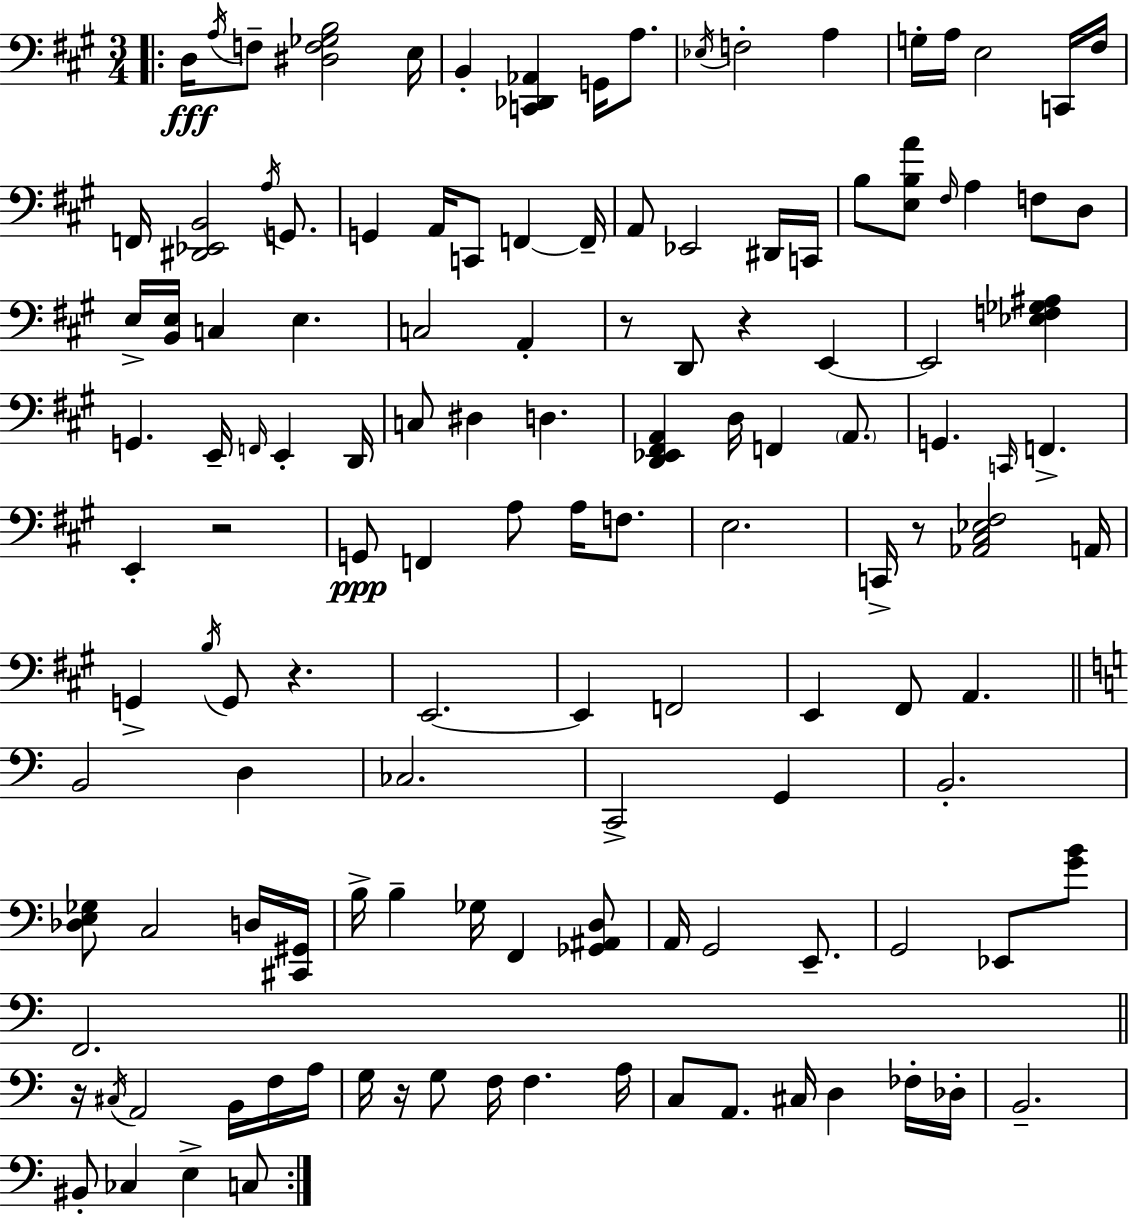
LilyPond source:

{
  \clef bass
  \numericTimeSignature
  \time 3/4
  \key a \major
  \repeat volta 2 { \bar ".|:" d16\fff \acciaccatura { a16 } f8-- <dis f ges b>2 e16 | b,4-. <c, des, aes,>4 g,16 a8. | \acciaccatura { ees16 } f2-. a4 | g16-. a16 e2 c,16 fis16 | \break f,16 <dis, ees, b,>2 \acciaccatura { a16 } g,8. | g,4 a,16 c,8 f,4~ f,16-- | a,8 ees,2 dis,16 c,16 | b8 <e b a'>8 \grace { fis16 } a4 f8 d8 | \break e16-> <b, e>16 c4 e4. | c2 a,4-. | r8 d,8 r4 e,4~ | e,2 <ees f ges ais>4 | \break g,4. e,16-- \grace { f,16 } e,4-. d,16 | c8 dis4 d4. | <d, ees, fis, a,>4 d16 f,4 \parenthesize a,8. | g,4. \grace { c,16 } f,4.-> | \break e,4-. r2 | g,8\ppp f,4 a8 a16 f8. | e2. | c,16-> r8 <aes, cis ees fis>2 a,16 | \break g,4-> \acciaccatura { b16 } g,8 r4. | e,2.~ | e,4 f,2 | e,4 fis,8 a,4. | \break \bar "||" \break \key a \minor b,2 d4 | ces2. | c,2-> g,4 | b,2.-. | \break <des e ges>8 c2 d16 <cis, gis,>16 | b16-> b4-- ges16 f,4 <ges, ais, d>8 | a,16 g,2 e,8.-- | g,2 ees,8 <g' b'>8 | \break f,2. | \bar "||" \break \key c \major r16 \acciaccatura { cis16 } a,2 b,16 f16 a16 | g16 r16 g8 f16 f4. a16 | c8 a,8. cis16 d4 fes16-. des16-. | b,2.-- | \break bis,8-. ces4 e4-> c8 | }
}